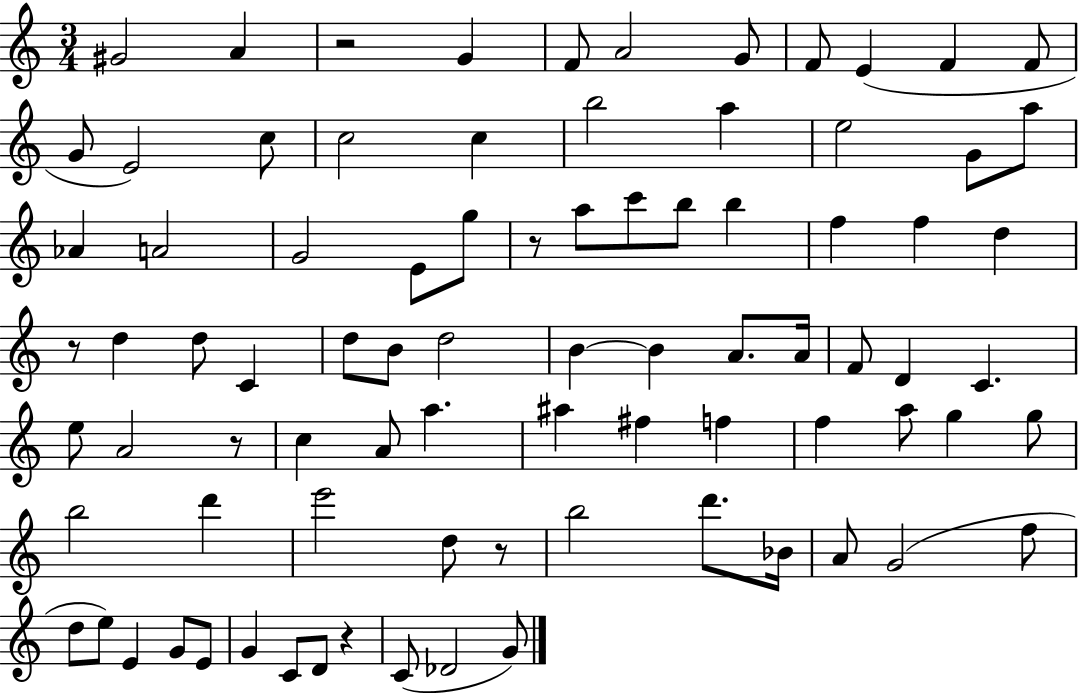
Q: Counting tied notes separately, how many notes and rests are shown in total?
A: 84